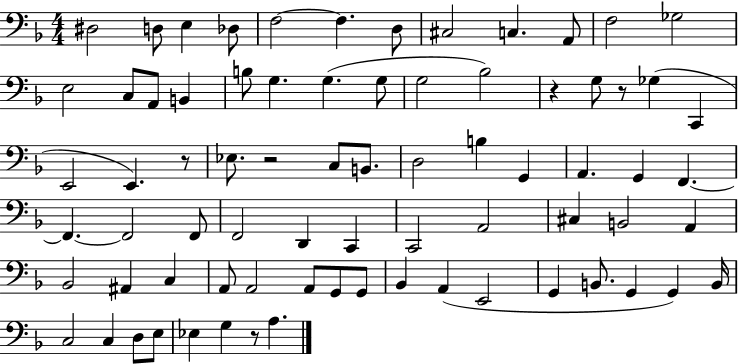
X:1
T:
M:4/4
L:1/8
K:F clef=bass
^D,4 =D, E,2 _D, | F,4- F,3 D, | ^C,4 =C,3 A,, | F,4 _G,4 |
E,4 C, A,, =B,,2 | =B, G,3 (G,3 G, | G,4 B,4) | z2 G, z (_G,2 C,,2 |
E,,4 E,,3) z | _E,3/2 z4 C, =B,,3/2 | D,4 =B,2 G,,2 | A,,3 G,,2 F,,3- |
F,,3- F,,4 F,, | F,,4 D,,2 C,,2 | C,,4 A,,4 | ^C,2 =B,,4 A,,2 |
B,,4 ^A,,2 C,2 | A,, A,,4 A,, G,, G,, | B,,2 (A,,2 E,,4 | G,,2 =B,,3/2 G,,2 G,,2) =B,,/2 |
C,4 C,2 D, E, | _E,2 G,2 z A,3 |]